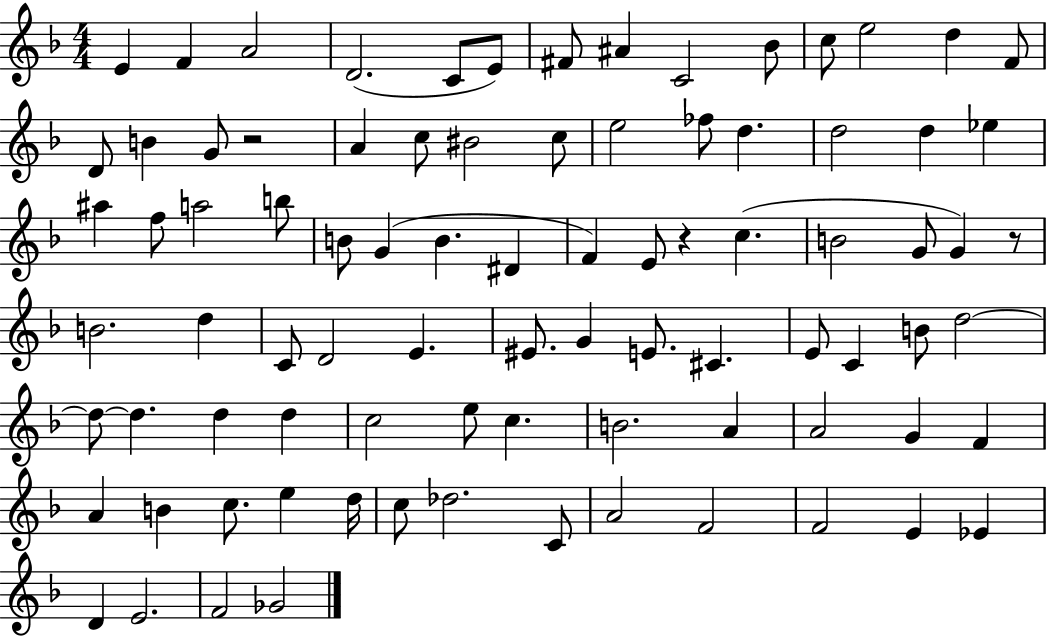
{
  \clef treble
  \numericTimeSignature
  \time 4/4
  \key f \major
  e'4 f'4 a'2 | d'2.( c'8 e'8) | fis'8 ais'4 c'2 bes'8 | c''8 e''2 d''4 f'8 | \break d'8 b'4 g'8 r2 | a'4 c''8 bis'2 c''8 | e''2 fes''8 d''4. | d''2 d''4 ees''4 | \break ais''4 f''8 a''2 b''8 | b'8 g'4( b'4. dis'4 | f'4) e'8 r4 c''4.( | b'2 g'8 g'4) r8 | \break b'2. d''4 | c'8 d'2 e'4. | eis'8. g'4 e'8. cis'4. | e'8 c'4 b'8 d''2~ | \break d''8~ d''4. d''4 d''4 | c''2 e''8 c''4. | b'2. a'4 | a'2 g'4 f'4 | \break a'4 b'4 c''8. e''4 d''16 | c''8 des''2. c'8 | a'2 f'2 | f'2 e'4 ees'4 | \break d'4 e'2. | f'2 ges'2 | \bar "|."
}